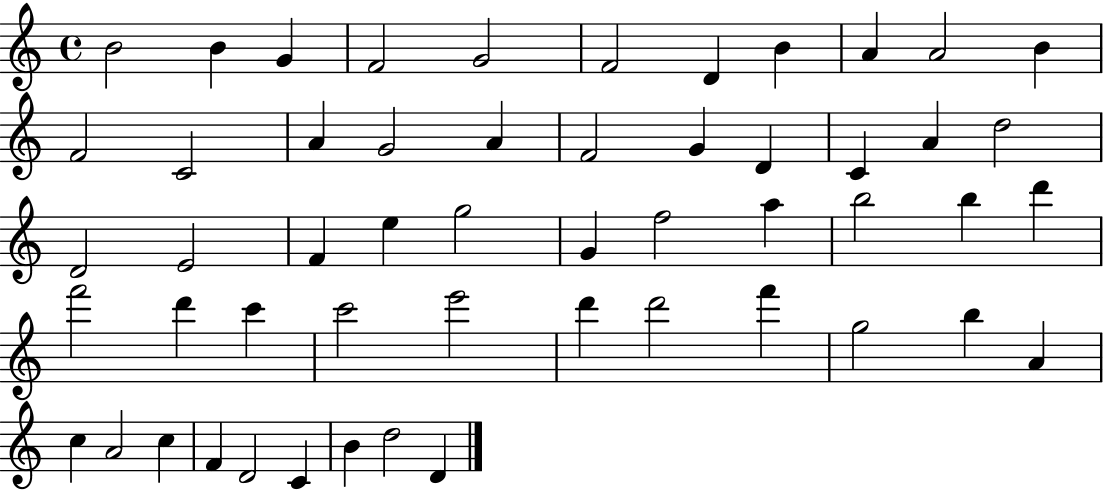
{
  \clef treble
  \time 4/4
  \defaultTimeSignature
  \key c \major
  b'2 b'4 g'4 | f'2 g'2 | f'2 d'4 b'4 | a'4 a'2 b'4 | \break f'2 c'2 | a'4 g'2 a'4 | f'2 g'4 d'4 | c'4 a'4 d''2 | \break d'2 e'2 | f'4 e''4 g''2 | g'4 f''2 a''4 | b''2 b''4 d'''4 | \break f'''2 d'''4 c'''4 | c'''2 e'''2 | d'''4 d'''2 f'''4 | g''2 b''4 a'4 | \break c''4 a'2 c''4 | f'4 d'2 c'4 | b'4 d''2 d'4 | \bar "|."
}